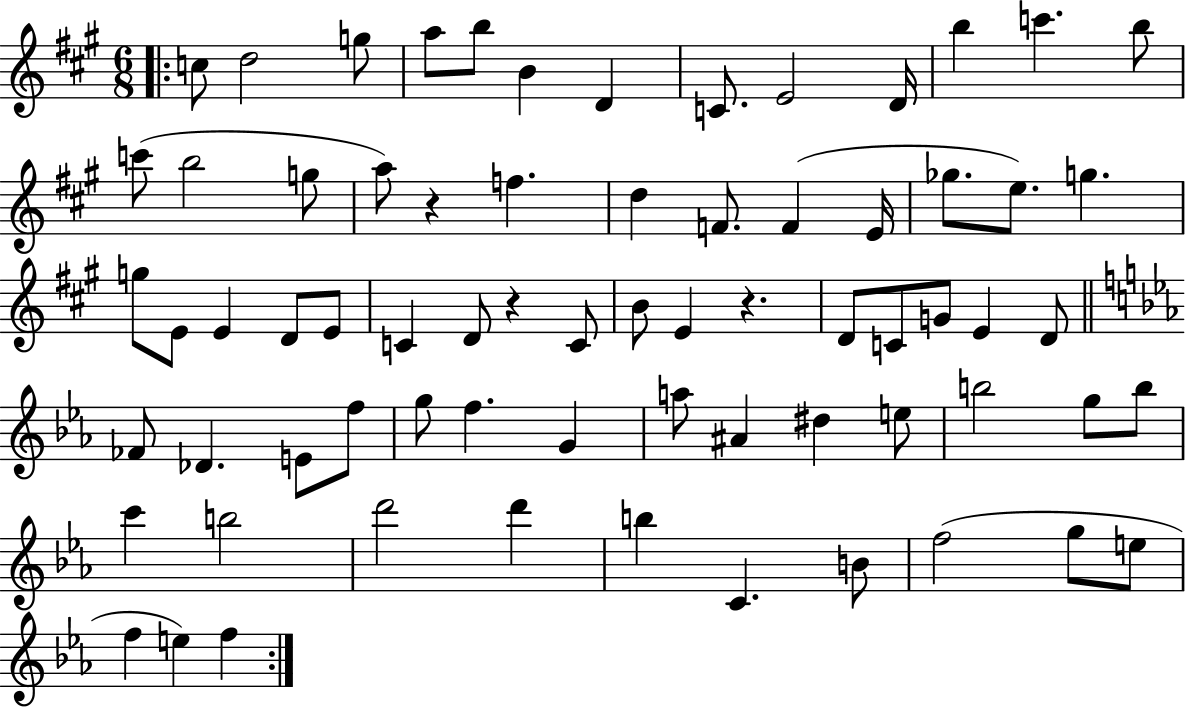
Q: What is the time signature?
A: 6/8